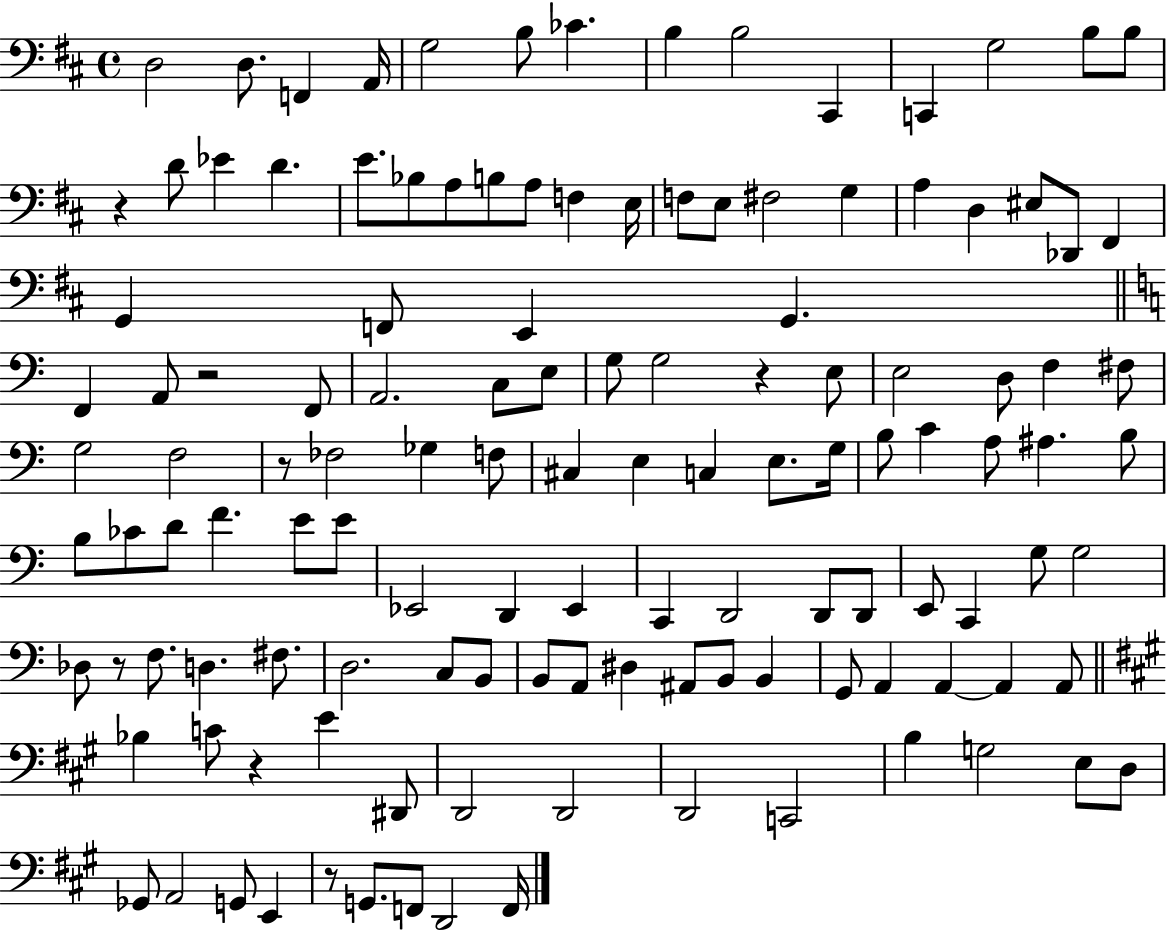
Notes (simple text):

D3/h D3/e. F2/q A2/s G3/h B3/e Cb4/q. B3/q B3/h C#2/q C2/q G3/h B3/e B3/e R/q D4/e Eb4/q D4/q. E4/e. Bb3/e A3/e B3/e A3/e F3/q E3/s F3/e E3/e F#3/h G3/q A3/q D3/q E#3/e Db2/e F#2/q G2/q F2/e E2/q G2/q. F2/q A2/e R/h F2/e A2/h. C3/e E3/e G3/e G3/h R/q E3/e E3/h D3/e F3/q F#3/e G3/h F3/h R/e Fb3/h Gb3/q F3/e C#3/q E3/q C3/q E3/e. G3/s B3/e C4/q A3/e A#3/q. B3/e B3/e Cb4/e D4/e F4/q. E4/e E4/e Eb2/h D2/q Eb2/q C2/q D2/h D2/e D2/e E2/e C2/q G3/e G3/h Db3/e R/e F3/e. D3/q. F#3/e. D3/h. C3/e B2/e B2/e A2/e D#3/q A#2/e B2/e B2/q G2/e A2/q A2/q A2/q A2/e Bb3/q C4/e R/q E4/q D#2/e D2/h D2/h D2/h C2/h B3/q G3/h E3/e D3/e Gb2/e A2/h G2/e E2/q R/e G2/e. F2/e D2/h F2/s